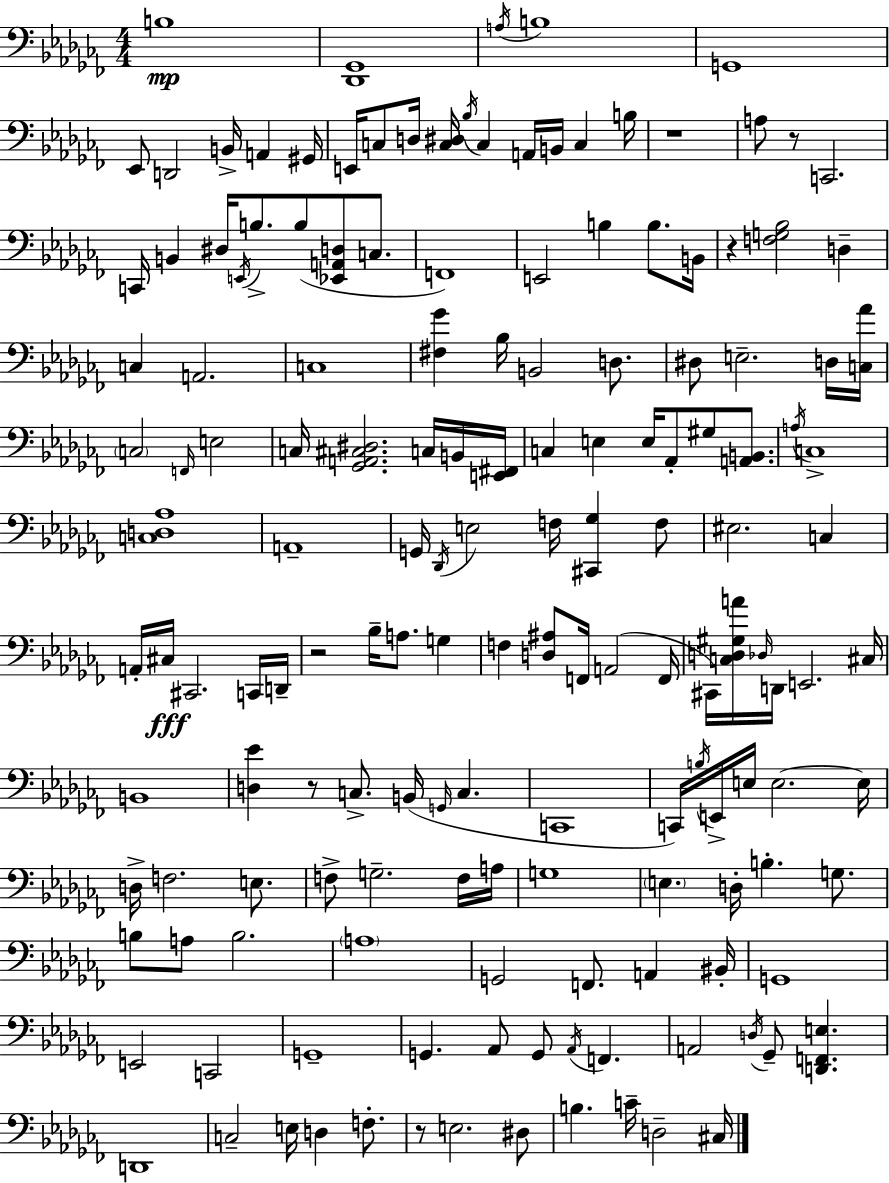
{
  \clef bass
  \numericTimeSignature
  \time 4/4
  \key aes \minor
  b1\mp | <des, ges,>1 | \acciaccatura { a16 } b1 | g,1 | \break ees,8 d,2 b,16-> a,4 gis,16 | e,16 c8 d16 <c dis>16 \acciaccatura { bes16 } c4 a,16 b,16 c4 b16 | r1 | a8 r8 c,2. | \break c,16 b,4 dis16 \acciaccatura { e,16 } b8.-> b8( <ees, a, d>8 c8. | f,1) | e,2 b4 b8. b,16 | r4 <f g bes>2 d4-- | \break c4 a,2. | c1 | <fis ges'>4 bes16 b,2 d8. | dis8 e2.-- d16 <c aes'>16 | \break \parenthesize c2 \grace { f,16 } e2 | c16 <ges, a, cis dis>2. c16 b,16 <e, fis,>16 | c4 e4 e16 aes,8-. gis8 <a, b,>8. | \acciaccatura { a16 } c1-> | \break <c d aes>1 | a,1-- | g,16 \acciaccatura { des,16 } e2 f16 <cis, ges>4 f8 | eis2. c4 | \break a,16-. cis16\fff cis,2. c,16 d,16-- | r2 bes16-- a8. g4 | f4 <d ais>8 f,16 a,2( f,16 | cis,16) <c d gis a'>16 \grace { des16 } d,16 e,2. cis16 | \break b,1 | <d ees'>4 r8 c8.-> b,16( \grace { g,16 } c4. | c,1 | c,16) \acciaccatura { b16 } e,16-> e16 e2.~ e16 | \break d16-> f2. e8. | f8-> g2.-- f16 a16 | g1 | \parenthesize e4. d16-. b4.-. g8. | \break b8 a8 b2. | \parenthesize a1 | g,2 f,8. a,4 bis,16-. | g,1 | \break e,2 c,2 | g,1-- | g,4. aes,8 g,8 \acciaccatura { aes,16 } f,4. | a,2 \acciaccatura { d16 } ges,8-- <d, f, e>4. | \break d,1 | c2-- e16 d4 f8.-. | r8 e2. dis8 | b4. c'16-- d2-- cis16 | \break \bar "|."
}